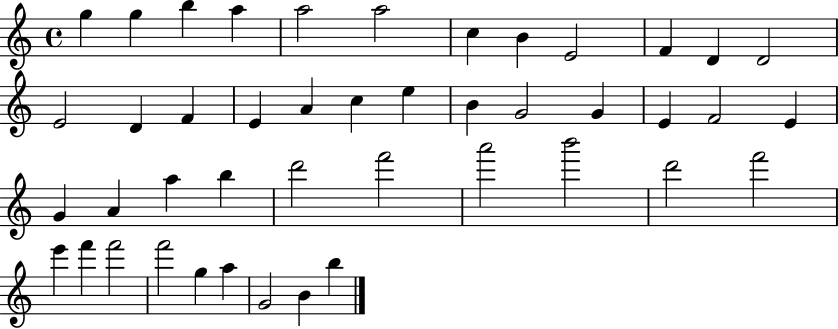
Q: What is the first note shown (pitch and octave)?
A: G5